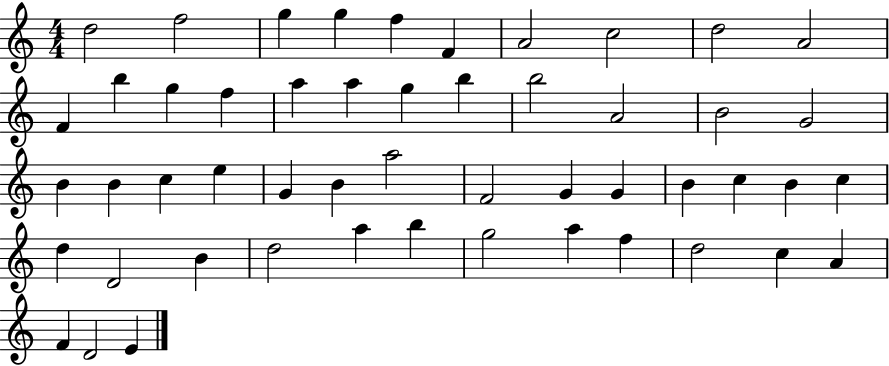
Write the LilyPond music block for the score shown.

{
  \clef treble
  \numericTimeSignature
  \time 4/4
  \key c \major
  d''2 f''2 | g''4 g''4 f''4 f'4 | a'2 c''2 | d''2 a'2 | \break f'4 b''4 g''4 f''4 | a''4 a''4 g''4 b''4 | b''2 a'2 | b'2 g'2 | \break b'4 b'4 c''4 e''4 | g'4 b'4 a''2 | f'2 g'4 g'4 | b'4 c''4 b'4 c''4 | \break d''4 d'2 b'4 | d''2 a''4 b''4 | g''2 a''4 f''4 | d''2 c''4 a'4 | \break f'4 d'2 e'4 | \bar "|."
}